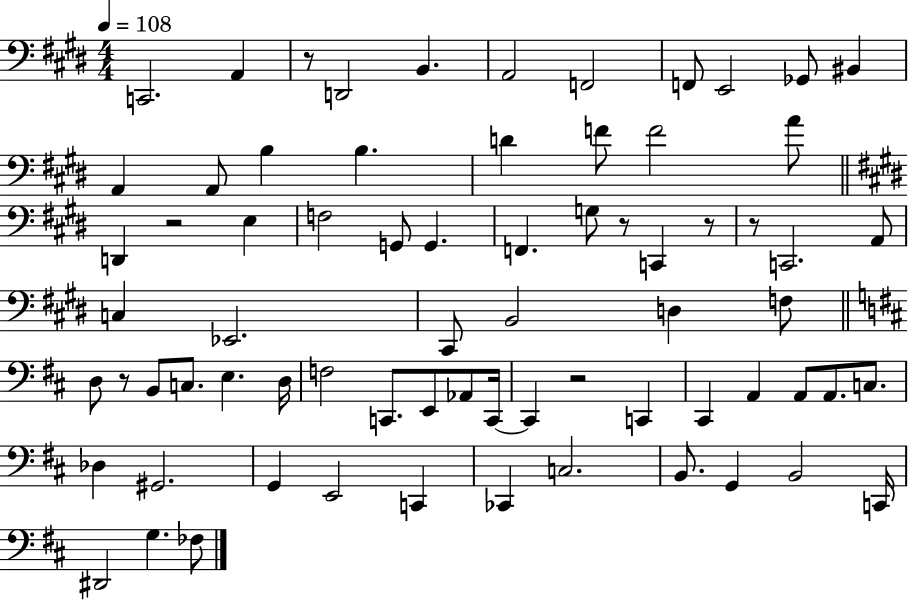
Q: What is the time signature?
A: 4/4